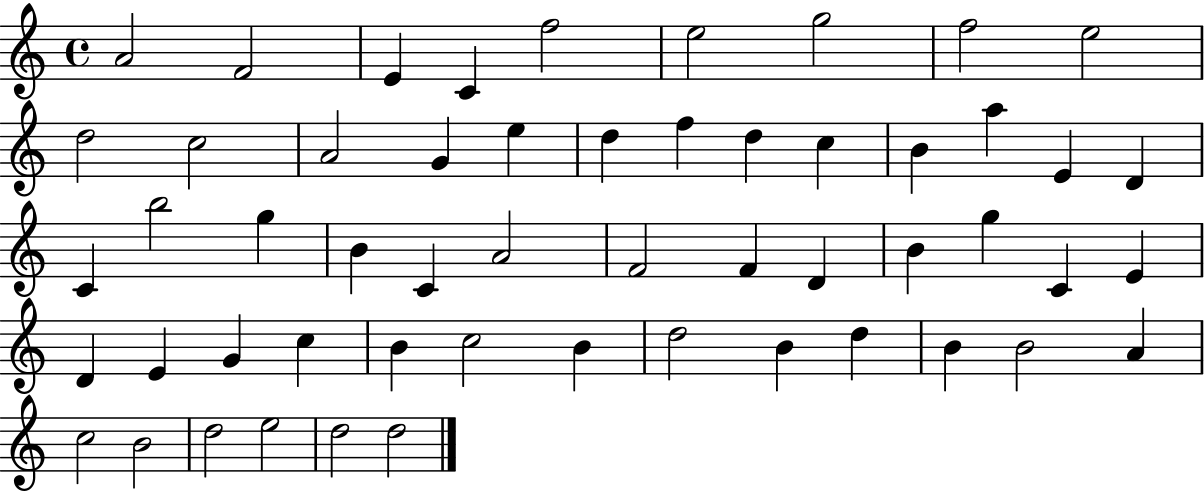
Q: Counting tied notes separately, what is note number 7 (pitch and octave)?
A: G5